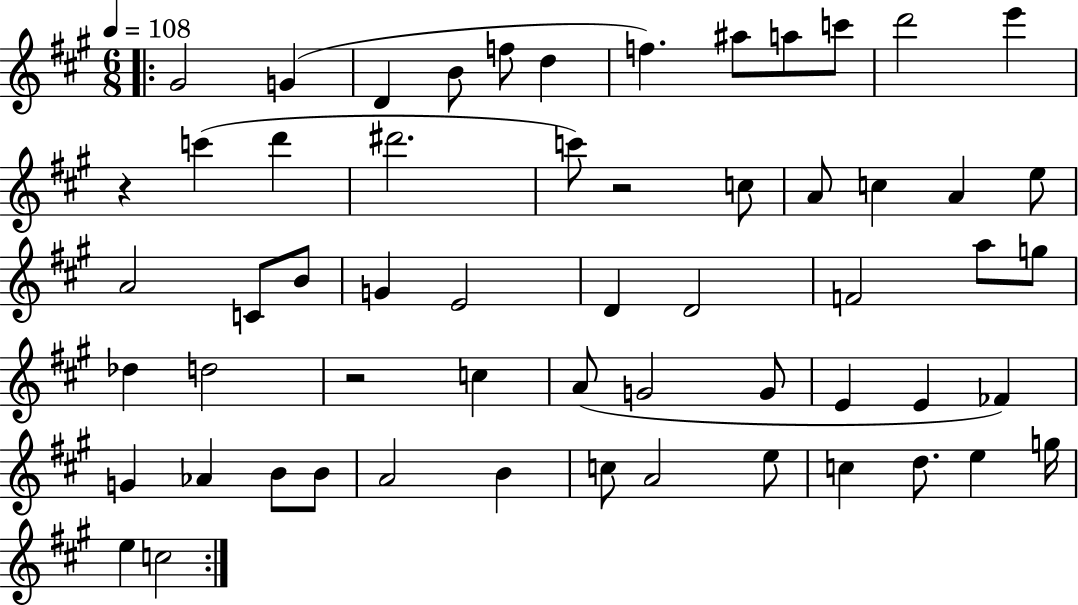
G#4/h G4/q D4/q B4/e F5/e D5/q F5/q. A#5/e A5/e C6/e D6/h E6/q R/q C6/q D6/q D#6/h. C6/e R/h C5/e A4/e C5/q A4/q E5/e A4/h C4/e B4/e G4/q E4/h D4/q D4/h F4/h A5/e G5/e Db5/q D5/h R/h C5/q A4/e G4/h G4/e E4/q E4/q Fb4/q G4/q Ab4/q B4/e B4/e A4/h B4/q C5/e A4/h E5/e C5/q D5/e. E5/q G5/s E5/q C5/h